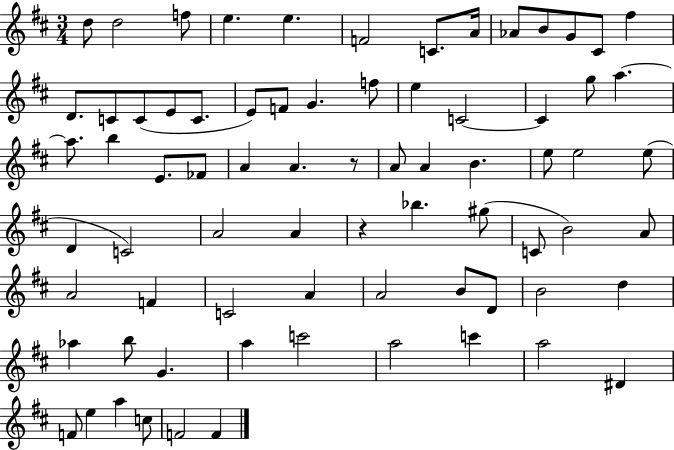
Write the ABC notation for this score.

X:1
T:
M:3/4
L:1/8
K:D
d d4 =f | e3 e3 | =F4 =C3/2 A/2 | _A B G C f2 |
D3/2 =C (=C E =C3/2 | E) =F G3 =f | e2 =C4- | =C2 g a3- |
a3/2 b2 E3/2 _F | A2 A3 z | A A2 B3 | e e4 (e |
D2 =C4) | A4 A2 | z2 _b3 (^g | =C B4) A |
A4 =F2 | =C4 A2 | A4 B D | B4 d2 |
_a2 b G3 | a2 =c'4 | a4 =c'2 | a4 ^D2 |
=F e2 a2 =c | =F4 =F2 |]